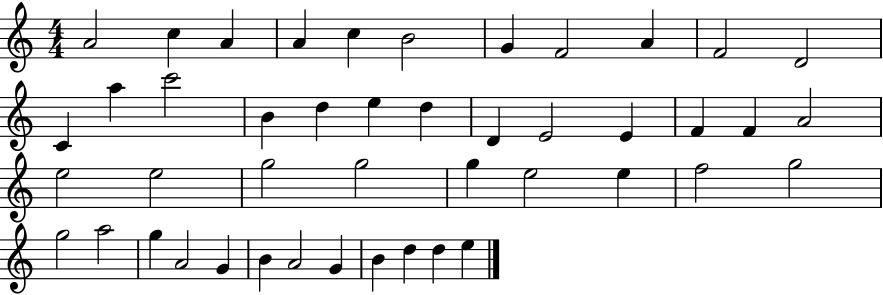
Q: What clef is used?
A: treble